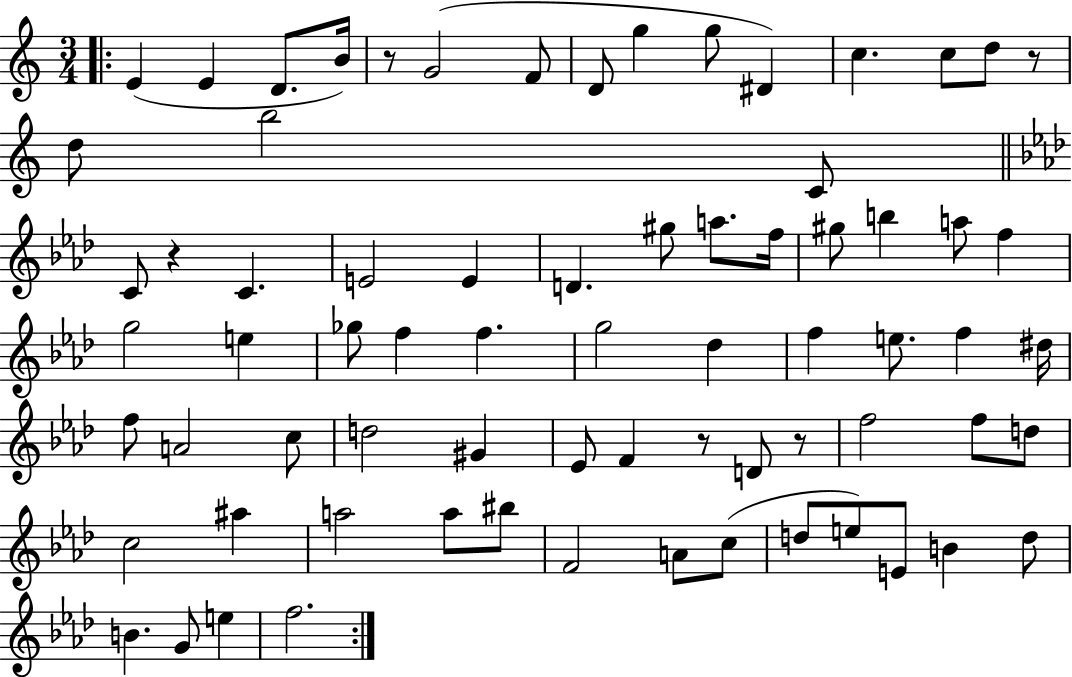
{
  \clef treble
  \numericTimeSignature
  \time 3/4
  \key c \major
  \repeat volta 2 { \bar ".|:" e'4( e'4 d'8. b'16) | r8 g'2( f'8 | d'8 g''4 g''8 dis'4) | c''4. c''8 d''8 r8 | \break d''8 b''2 c'8 | \bar "||" \break \key aes \major c'8 r4 c'4. | e'2 e'4 | d'4. gis''8 a''8. f''16 | gis''8 b''4 a''8 f''4 | \break g''2 e''4 | ges''8 f''4 f''4. | g''2 des''4 | f''4 e''8. f''4 dis''16 | \break f''8 a'2 c''8 | d''2 gis'4 | ees'8 f'4 r8 d'8 r8 | f''2 f''8 d''8 | \break c''2 ais''4 | a''2 a''8 bis''8 | f'2 a'8 c''8( | d''8 e''8) e'8 b'4 d''8 | \break b'4. g'8 e''4 | f''2. | }
}